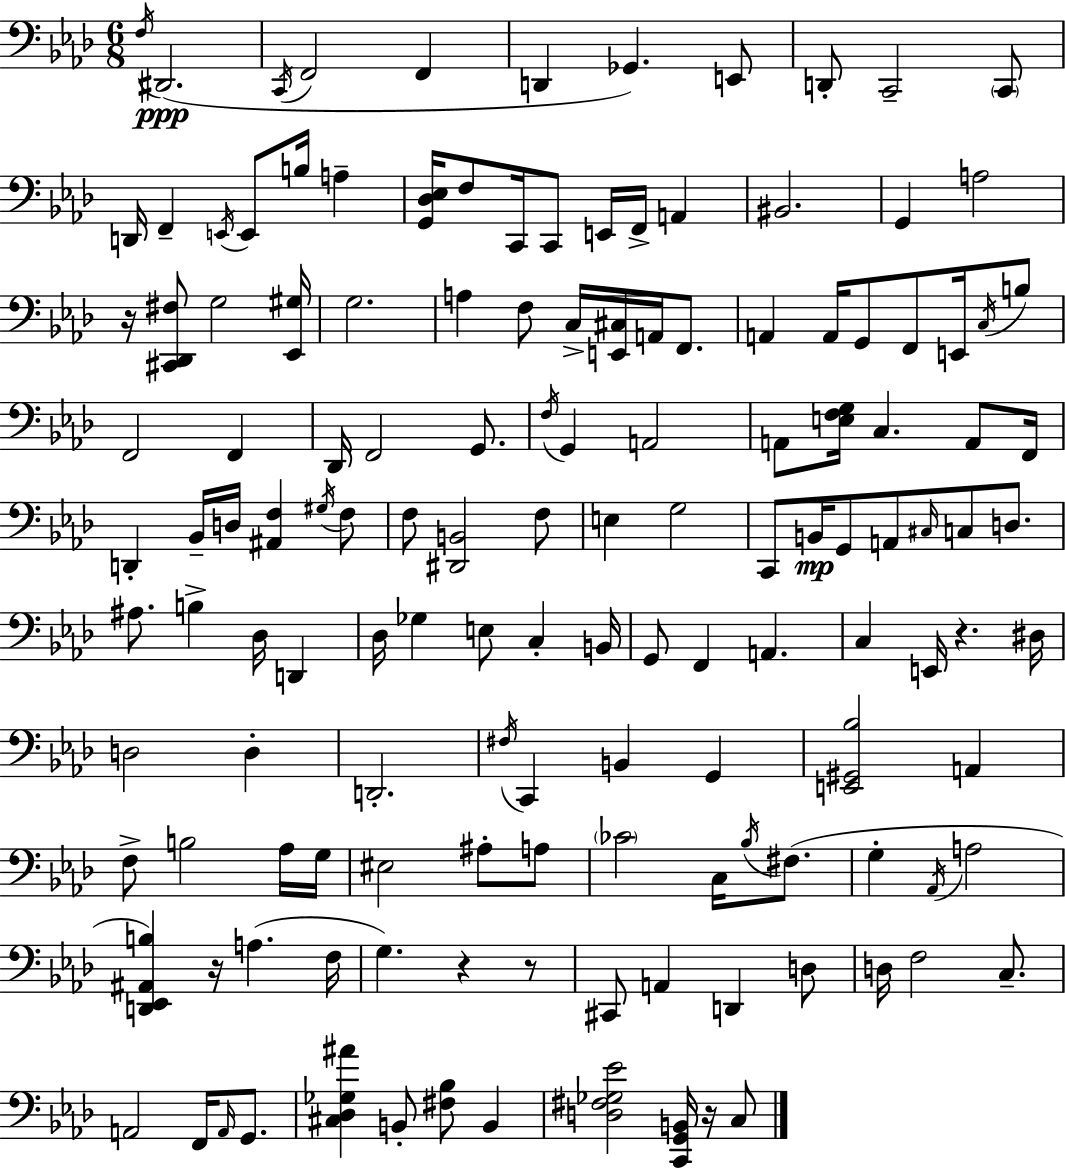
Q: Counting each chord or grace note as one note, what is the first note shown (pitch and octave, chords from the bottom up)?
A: F3